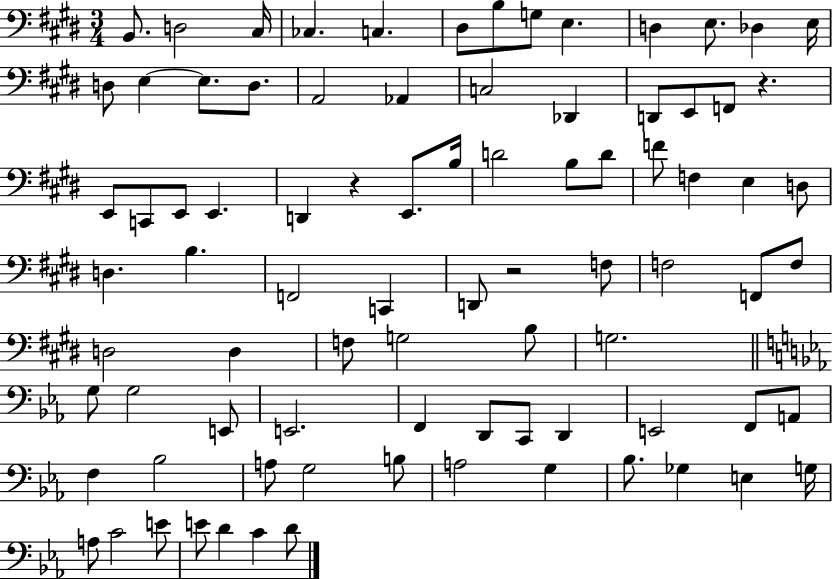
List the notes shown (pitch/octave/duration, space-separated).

B2/e. D3/h C#3/s Cb3/q. C3/q. D#3/e B3/e G3/e E3/q. D3/q E3/e. Db3/q E3/s D3/e E3/q E3/e. D3/e. A2/h Ab2/q C3/h Db2/q D2/e E2/e F2/e R/q. E2/e C2/e E2/e E2/q. D2/q R/q E2/e. B3/s D4/h B3/e D4/e F4/e F3/q E3/q D3/e D3/q. B3/q. F2/h C2/q D2/e R/h F3/e F3/h F2/e F3/e D3/h D3/q F3/e G3/h B3/e G3/h. G3/e G3/h E2/e E2/h. F2/q D2/e C2/e D2/q E2/h F2/e A2/e F3/q Bb3/h A3/e G3/h B3/e A3/h G3/q Bb3/e. Gb3/q E3/q G3/s A3/e C4/h E4/e E4/e D4/q C4/q D4/e